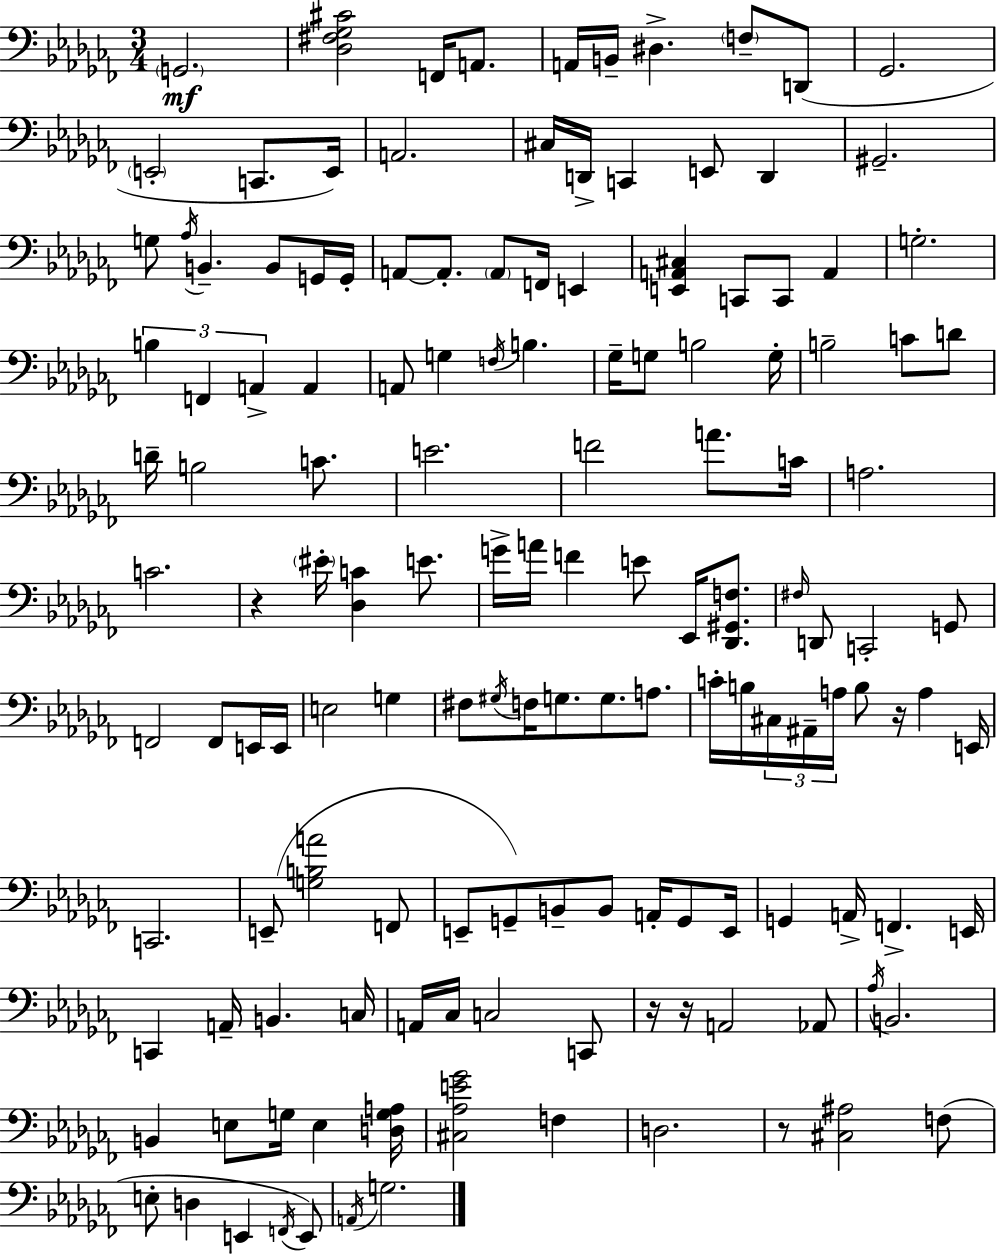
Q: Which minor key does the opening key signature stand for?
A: Ab minor